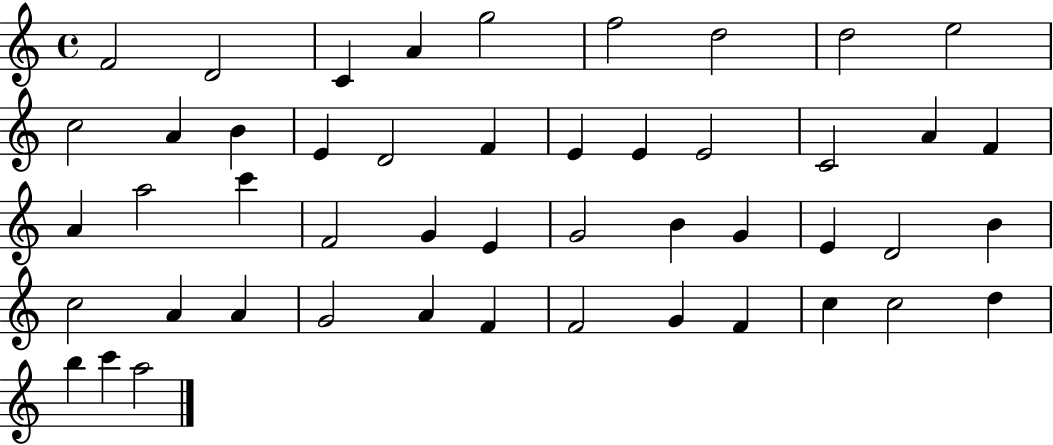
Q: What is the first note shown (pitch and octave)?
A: F4